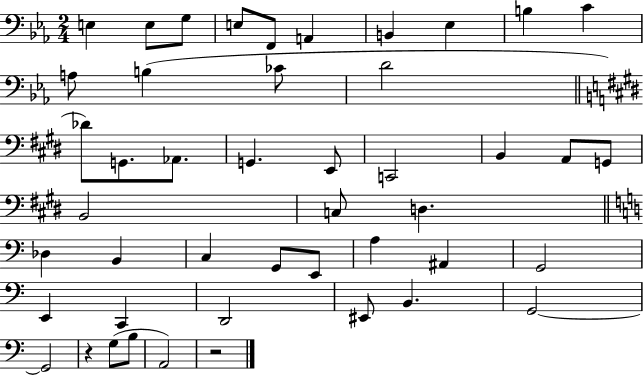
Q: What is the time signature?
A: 2/4